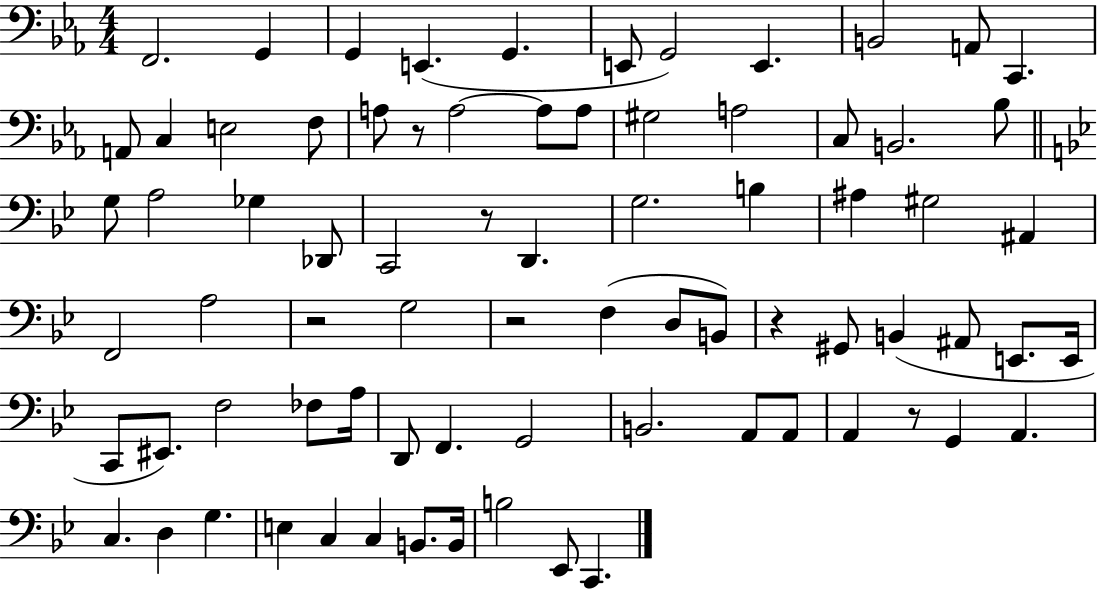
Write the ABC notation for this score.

X:1
T:
M:4/4
L:1/8
K:Eb clef=bass
F,,6 G,,2 | G,,2 (=E,,3 G,,3 | =E,, G,,4) =E,,3 | =B,,4 =A,, C,,3 |
=A,, C,2 =E,4 F, | =A, z =A,4- =A, =A, | ^G,4 =A,4 | C, =B,,6 _B, ||
K:Bb clef=bass
G, A,4 _G,2 _D,, | C,,4 z D,,3 | G,6 =B,2 | ^A,2 ^G,4 ^A,,2 |
F,,4 A,4 | z4 G,4 | z4 (F,2 D, =B,,) | z2 ^G,, (=B,,2 ^A,, =E,,3/2 =E,,/2 |
C,, ^E,,3/2) F,4 _F, A,/2 | D,, F,,3 G,,4 | =B,,6 A,, A,, | A,,2 z G,,2 A,,3 |
C,3 D,2 G,3 | =E,2 C,2 C,2 =B,,3/2 =B,,/2 | =B,4 E,, C,,3 |]